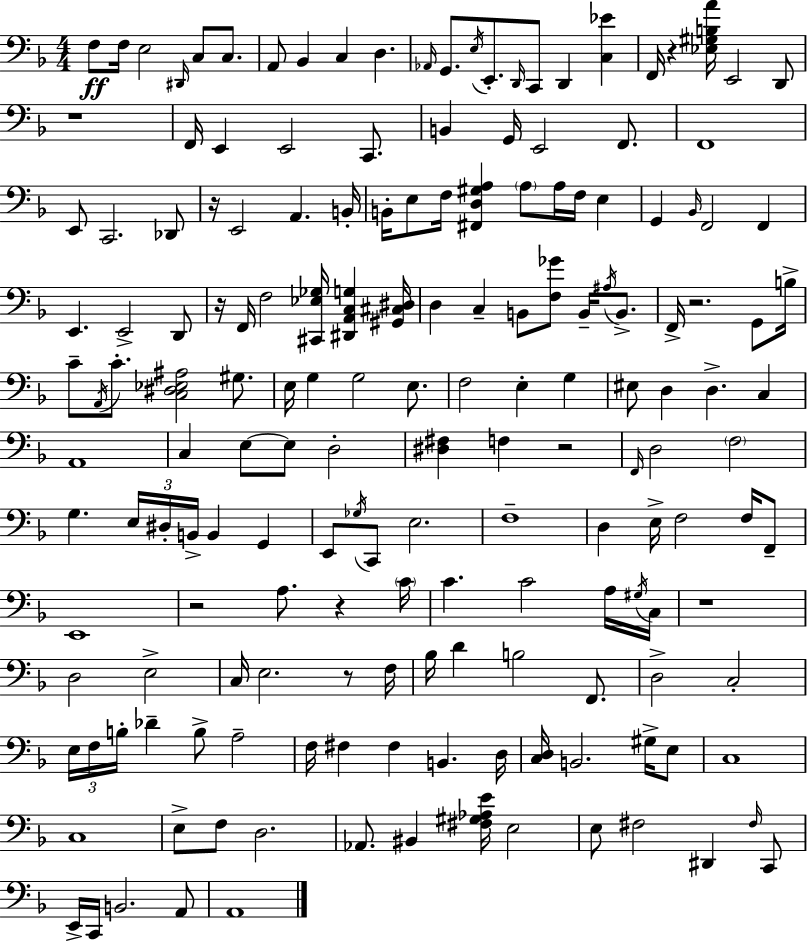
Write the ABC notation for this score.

X:1
T:
M:4/4
L:1/8
K:F clef=bass
!ff!F, F,/2 E,4 {^D,,/2} C, C,3/2 | A,, B,,2 C,2 D,3 | {_A,,/2} G,,3/2 {/E,/2} .E,,3/2 {D,,/2} C,, D,,2 [C,_E]2 | F,,/2 z2 [_E,^G,=B,A]/2 =E,,4 D,, |
z8 | F,,/2 E,,2 E,,4 C,,3/2 | =B,,2 G,,/2 E,,4 F,,3/2 | F,,8 |
E,, C,,6 _D,, | z/2 E,,4 A,,3 .=B,,/2 | .=B,,/2 E, F,/2 [^F,,D,^G,A,]2 A, A,/2 =F,/2 E,2 | G,,2 {B,,/2} F,,4 F,,2 |
E,,3 !accent!E,,4 D,, | z/2 F,,/2 F,4 [^C,,_E,_G,]/2 [^D,,A,,=C,=G,]2 [^G,,^C,^D,]/2 | D,2 !tenuto!C,2 =B,, [F,_G] !tenuto!=B,,/2 {/^A,/2} !accent!=B,,3/2 | !accent!F,,/2 z6 G,, !accent!=B,/2 |
!tenuto!C {/A,,/2} .C3/2 [C,^D,_E,^A,]4 ^G,3/2 | E,/2 G,2 G,4 E,3/2 | F,4 .E,2 G,2 | ^E, D,2 !accent!D,3 C,2 |
A,,8 | C,2 E,- E, .D,4 | [^D,^F,]2 =F,2 z4 | {F,,/2} D,4 F,4 |
G,3 (3E,/2 .^D,/2 !accent!=B,,/2 =B,,2 G,,2 | E,, {/_G,/2} C,, E,6 | !tenuto!F,8 | D,2 !accent!E,/2 F,4 F,/2 !tenuto!F,, |
E,,8 | z4 A,3/2 z2 C/2 | C3 C4 A,/2 {/^G,/2} C,/2 | z8 |
D,4 !accent!E,4 | C,/2 E,6 z F,/2 | B,/2 D2 =B,4 F,,3/2 | !accent!D,4 .C,4 |
(3E,/2 F,/2 .=B,/2 !tenuto!_D2 !accent!=B, !tenuto!A,4 | F,/2 ^F,2 ^F,2 =B,,3 D,/2 | [C,D,]/2 =B,,6 !accent!^G,/2 E, | C,8 |
C,8 | !accent!E, F, D,6 | _A,,3/2 ^B,,2 [^F,^G,_A,E]/2 E,4 | E, ^F,4 ^D,,2 {^F,/2} C,, |
!accent!E,,/2 C,,/2 =B,,6 A,, | A,,8 |]